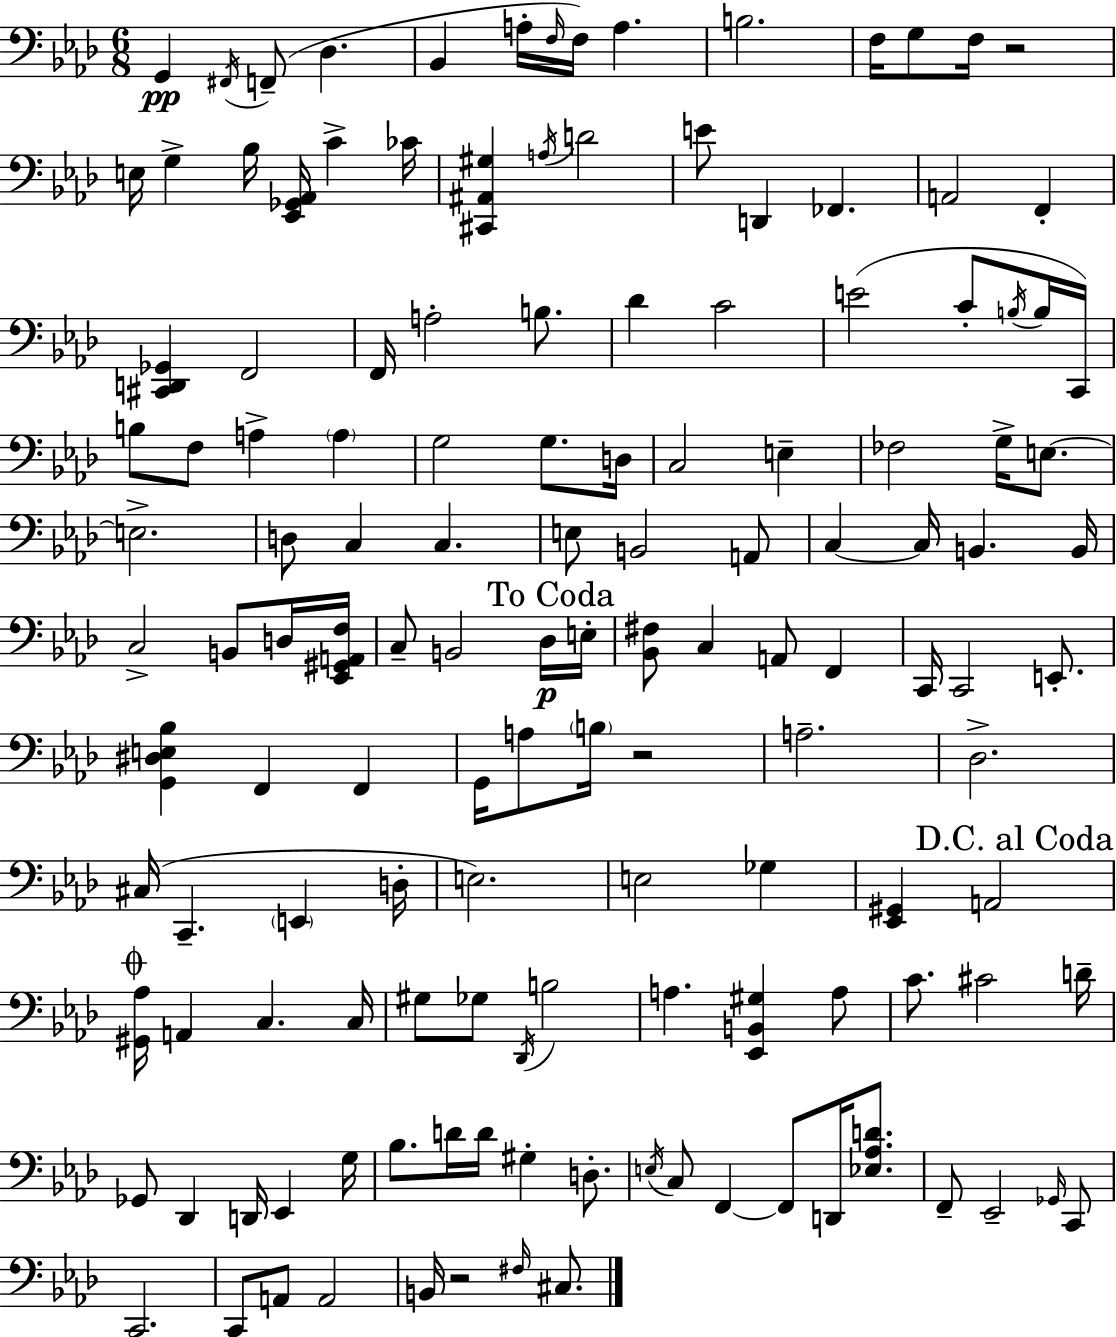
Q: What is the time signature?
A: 6/8